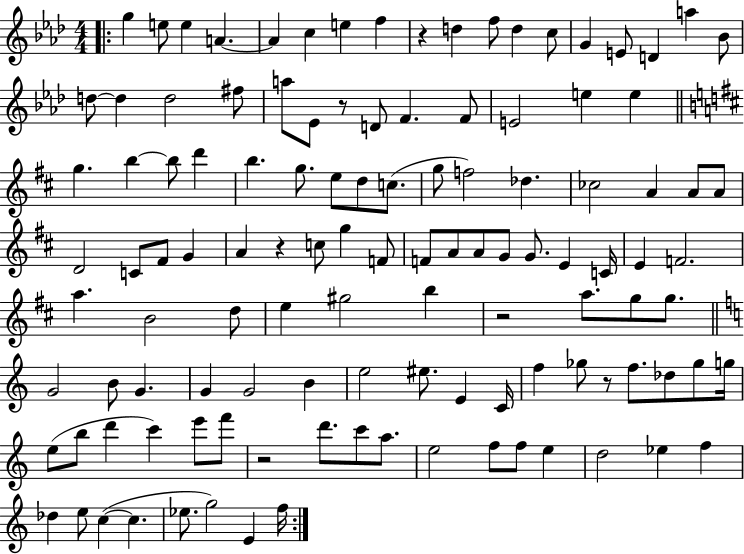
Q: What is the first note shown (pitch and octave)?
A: G5